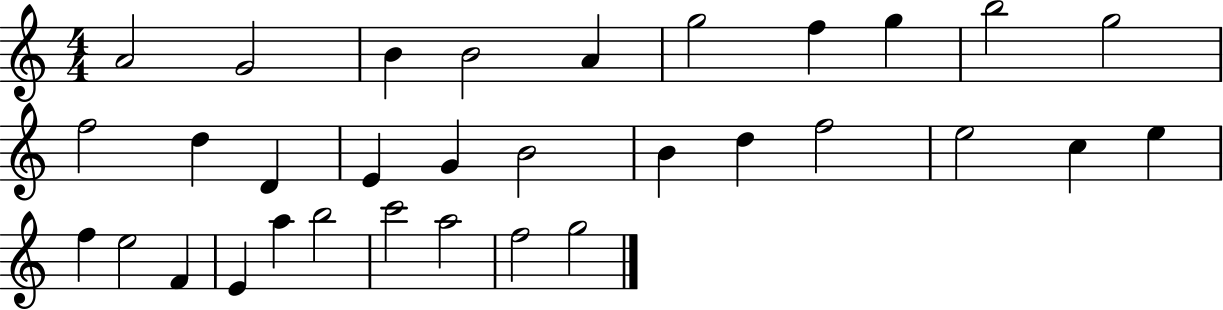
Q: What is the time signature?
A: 4/4